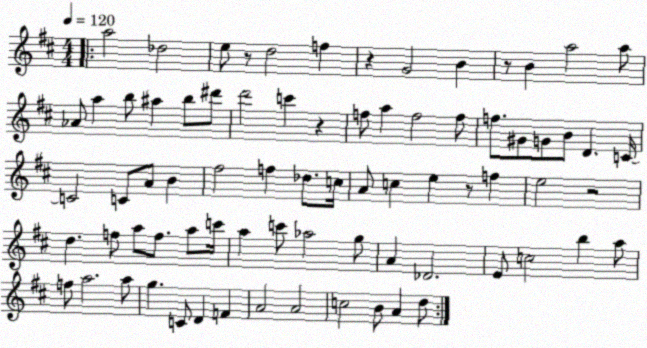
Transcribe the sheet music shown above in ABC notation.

X:1
T:
M:4/4
L:1/8
Q:1/4=120
K:D
|: a4 _d4 | e z d4 =f2 | z2 G4 B2 | z B2 a4 a |
_A =a2 b ^a2 b ^d' | d'4 =c'2 z2 | =f a2 =f4 =f | =f3/2 ^G =G B D3 =C/2- |
=C4 =C A B2 | f4 =f2 _d3/2 =c/2 | A =c2 e2 z =f2 | e4 z4 |
d3 =f a =f3/2 a =c'/2 | a2 =c' _a4 g | A2 _D6 | E =c4 b2 a |
=f a6 a | g3 =C D2 =F2 | A4 A4 | =c4 B A2 d :|